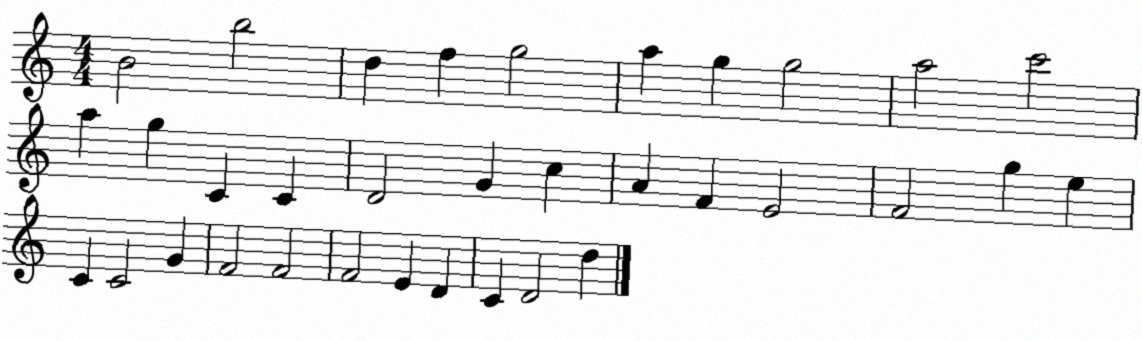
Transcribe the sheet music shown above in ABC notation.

X:1
T:
M:4/4
L:1/8
K:C
B4 b4 | d2 f2 g4 | a2 g2 g4 | a4 c'4 |
a2 g2 C2 C2 | D4 G2 c2 | A2 F2 E4 | F4 g2 e2 |
C2 C4 G2 | F4 F4 | F4 E2 D2 | C2 D4 d2 |]